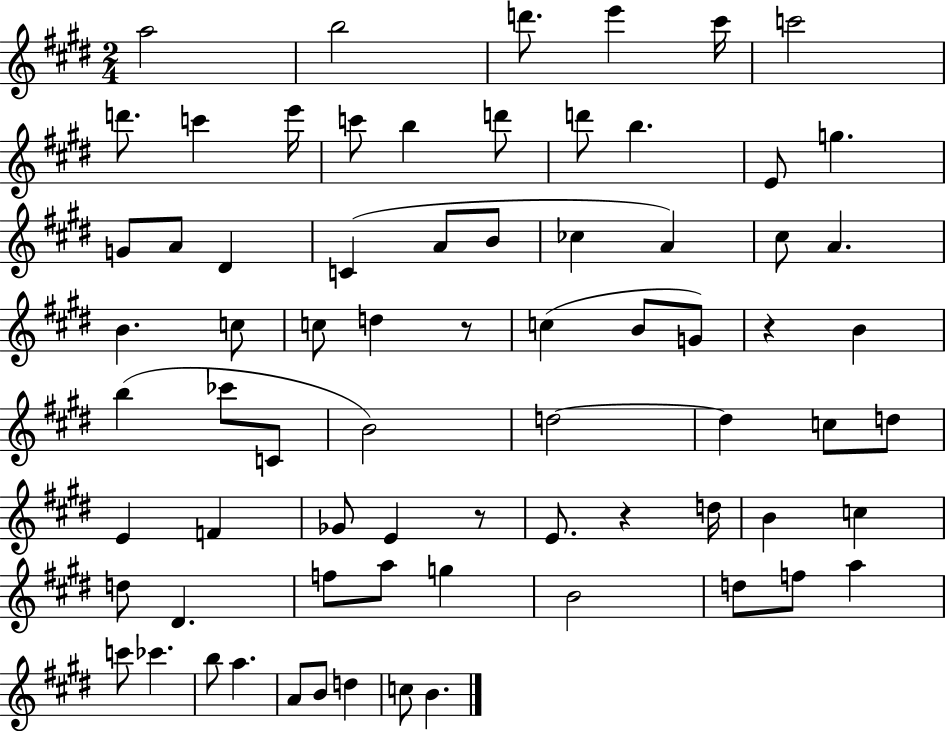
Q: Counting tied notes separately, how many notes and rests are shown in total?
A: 72